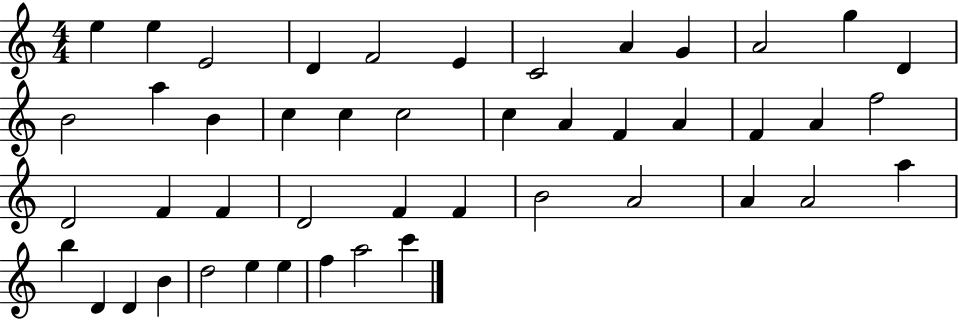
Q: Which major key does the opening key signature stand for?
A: C major